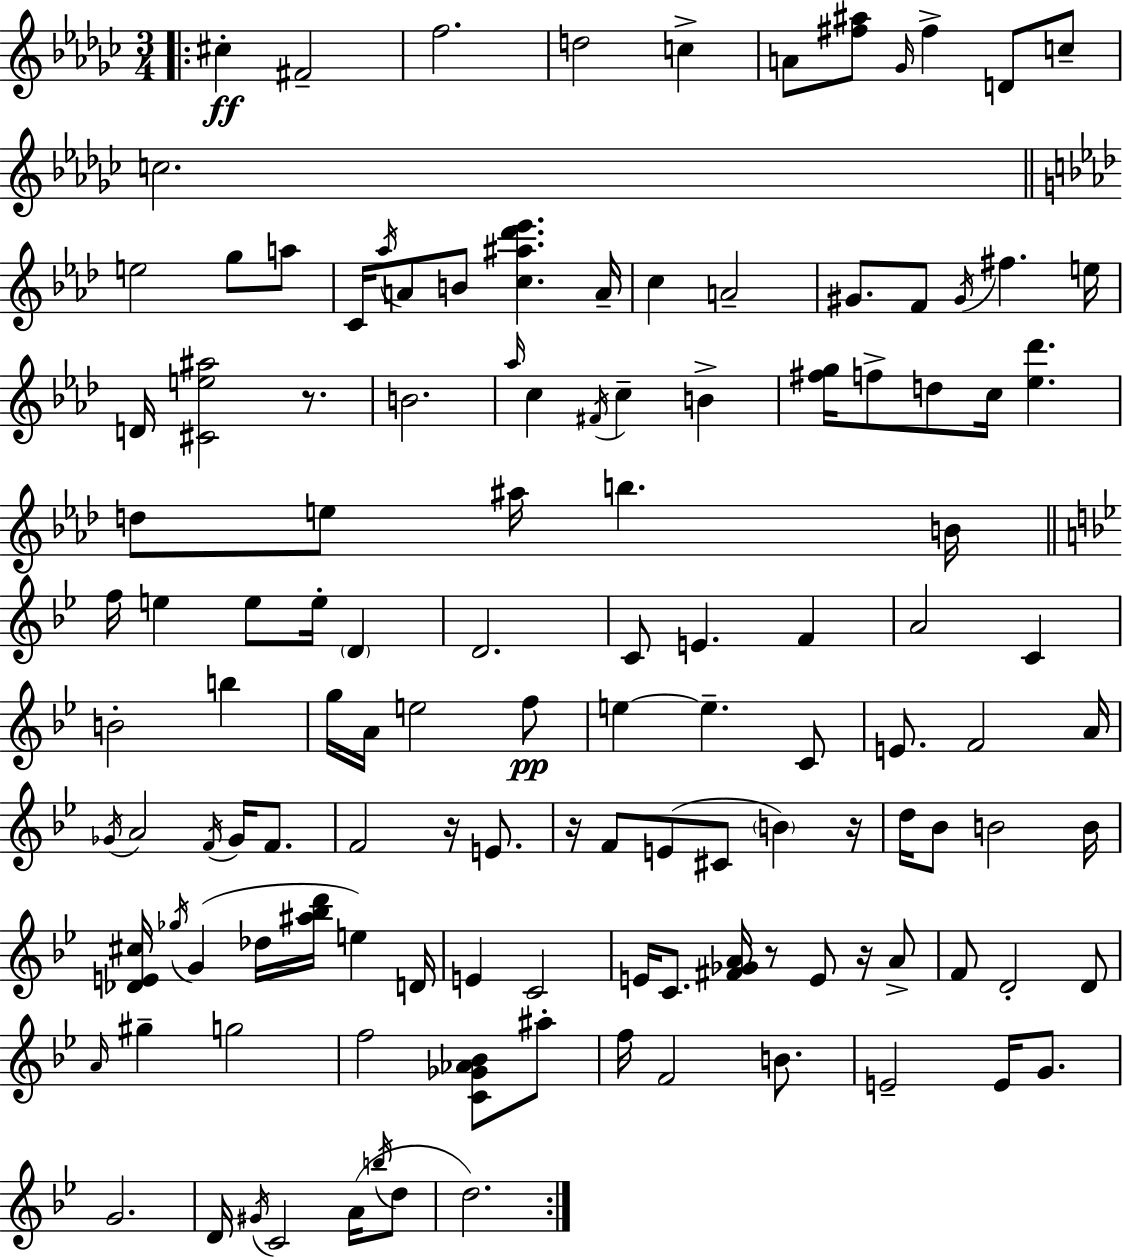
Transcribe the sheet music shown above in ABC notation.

X:1
T:
M:3/4
L:1/8
K:Ebm
|: !ff!.^c2 !tenuto!^F4 | f6 | =d4 !accent!=c2 | =A [^f^a] {G/2} !accent!^f2 =D !tenuto!=c |
=c6 ||
K:Fm
=e4 g =a | C/2 {/a/2} =A =B [c^ad'e']3 !tenuto!=A/2 | c2 !tenuto!=A4 | ^G3/2 F {/^G/2} ^f3 =e/2 |
=D/2 [^C=e^a]4 z3/2 | =B6 | {a/2} c2 {/^F/2} !tenuto!c2 !accent!=B2 | [^fg]/2 !accent!=f =d c/2 [e_d']3 |
=d =e ^a/2 =b3 =B/2 ||
K:Bb
f/2 =e2 =e .=e/2 D2 | D6 | C =E3 F2 | A4 C2 |
.=B4 =b2 | g/2 A/2 =e4 !pp!f | =e2- !tenuto!=e3 C | =E3/2 F4 A/2 |
{/_G/2} A4 {/F/2} _G/2 F3/2 | F4 z/2 =E3/2 | z/2 F (=E ^C =B2) z/2 | d/2 B =B4 =B/2 |
[_D=E^c]/2 {/_g/2} (=G2 _d/2 [^ab=d']/2 =e2) =D/2 | =E2 C4 | =E/2 C3/2 [^F_GA]/2 z =E z/2 !accent!A | F .D4 D |
{A/2} !tenuto!^g2 =g4 | f4 [C_G_AB] .^a | f/2 F4 =B3/2 | !tenuto!=E4 =E/2 G3/2 |
G6 | D/2 {/^G/2} C4 (A/2 {/=b/2} d | d6) :|